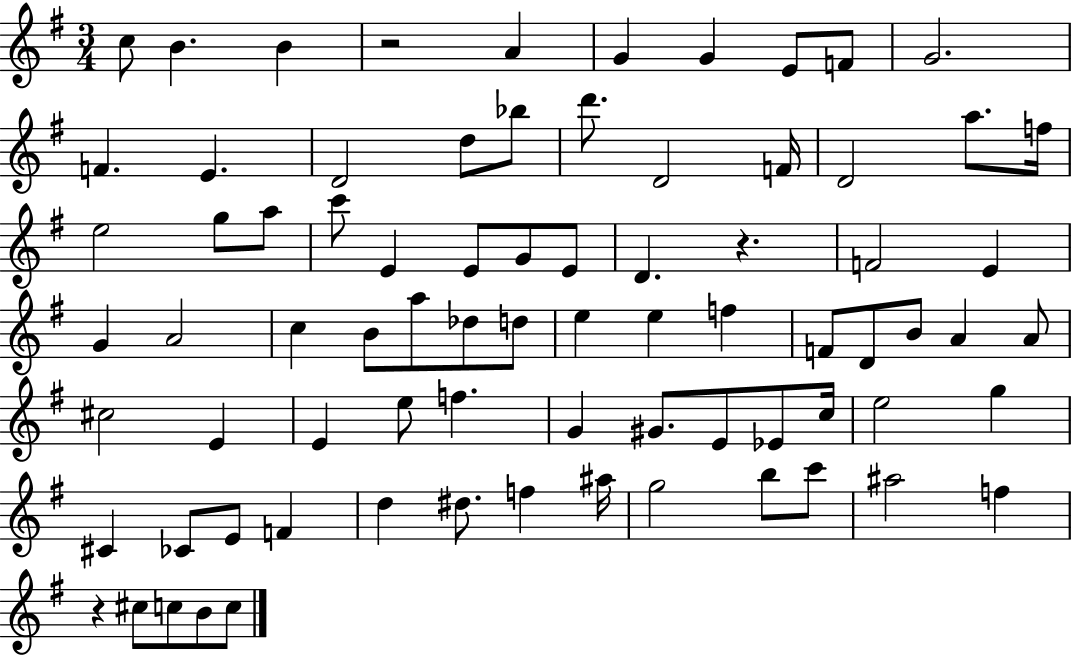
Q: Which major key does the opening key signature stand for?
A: G major